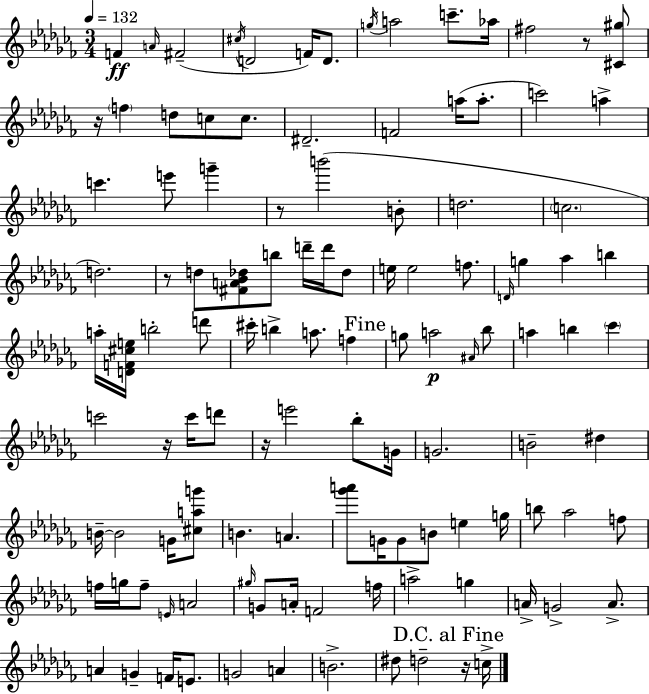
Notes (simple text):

F4/q {A4/s} F#4/h {C#5/s} D4/h F4/s D4/e. {G5/s} A5/h C6/e. Ab5/s F#5/h R/e [C#4,G#5]/e R/s F5/q D5/e C5/e C5/e. D#4/h. F4/h A5/s A5/e. C6/h A5/q C6/q. E6/e G6/q R/e B6/h B4/e D5/h. C5/h. D5/h. R/e D5/e [F#4,A4,Bb4,Db5]/e B5/e D6/s D6/s Db5/e E5/s E5/h F5/e. {D4/s} G5/q Ab5/q B5/q A5/s [D4,F4,C#5,E5]/s B5/h D6/e C#6/s B5/q A5/e. F5/q G5/e A5/h {A#4/s} Bb5/e A5/q B5/q Cb6/q C6/h R/s C6/s D6/e R/s E6/h Bb5/e G4/s G4/h. B4/h D#5/q B4/s B4/h G4/s [C#5,A5,G6]/e B4/q. A4/q. [Gb6,A6]/e G4/s G4/e B4/e E5/q G5/s B5/e Ab5/h F5/e F5/s G5/s F5/e {E4/s} A4/h {G#5/s} G4/e A4/s F4/h F5/s A5/h G5/q A4/s G4/h A4/e. A4/q G4/q F4/s E4/e. G4/h A4/q B4/h. D#5/e D5/h R/s C5/s